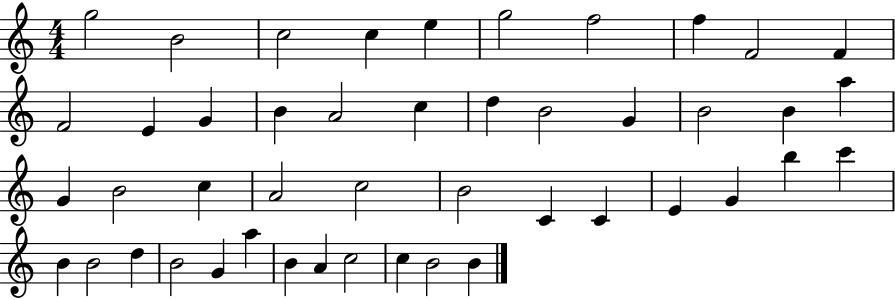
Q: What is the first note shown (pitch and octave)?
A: G5